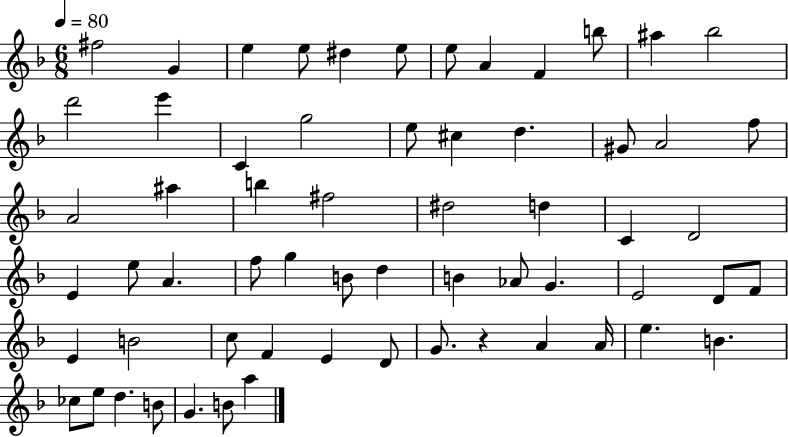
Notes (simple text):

F#5/h G4/q E5/q E5/e D#5/q E5/e E5/e A4/q F4/q B5/e A#5/q Bb5/h D6/h E6/q C4/q G5/h E5/e C#5/q D5/q. G#4/e A4/h F5/e A4/h A#5/q B5/q F#5/h D#5/h D5/q C4/q D4/h E4/q E5/e A4/q. F5/e G5/q B4/e D5/q B4/q Ab4/e G4/q. E4/h D4/e F4/e E4/q B4/h C5/e F4/q E4/q D4/e G4/e. R/q A4/q A4/s E5/q. B4/q. Cb5/e E5/e D5/q. B4/e G4/q. B4/e A5/q